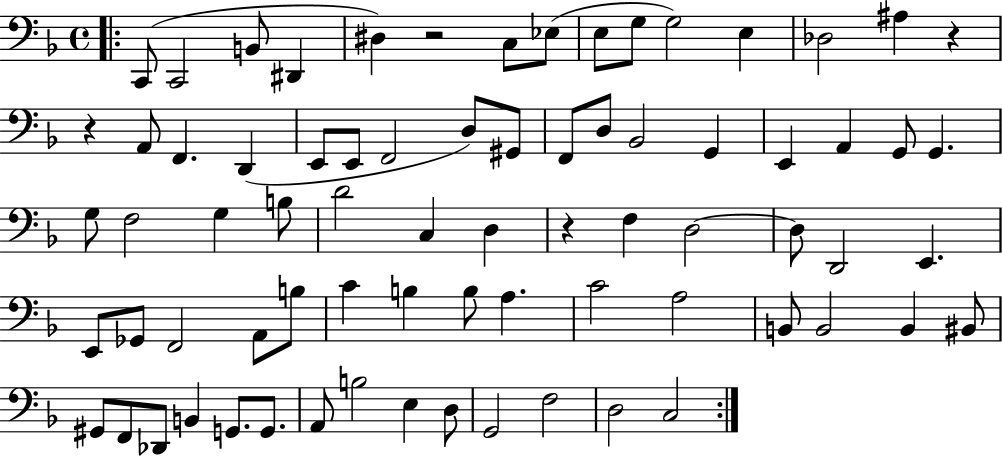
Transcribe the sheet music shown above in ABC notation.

X:1
T:
M:C
L:1/8
K:F clef=bass
|: (C,, C,,4 =B,, ^D,,2 | ^D,2) z4 C, (_E, | E, G, G,4) E,2 | _D,4 ^A,2 z2 |
z2 A,, F,,3 (D,,2 | E,, E,, F,,4 D,) ^G,, | F,, D, B,,4 G,,2 | E,,2 A,,2 G,, G,,3 |
G, F,4 G,2 =B, | D4 C,2 D,2 | z2 F,2 D,4- | D, D,,4 E,,3 |
E,, _G,, F,,4 A,, =B, | C2 =B,2 =B, A,3 | C4 A,4 | =B,, =B,,4 =B,,2 ^B,, |
^G,, F,, _D,, =B,,2 =G,,3/2 =G,,3/2 | A,, =B,4 E,2 D, | G,,4 F,4 | D,4 C,4 :|